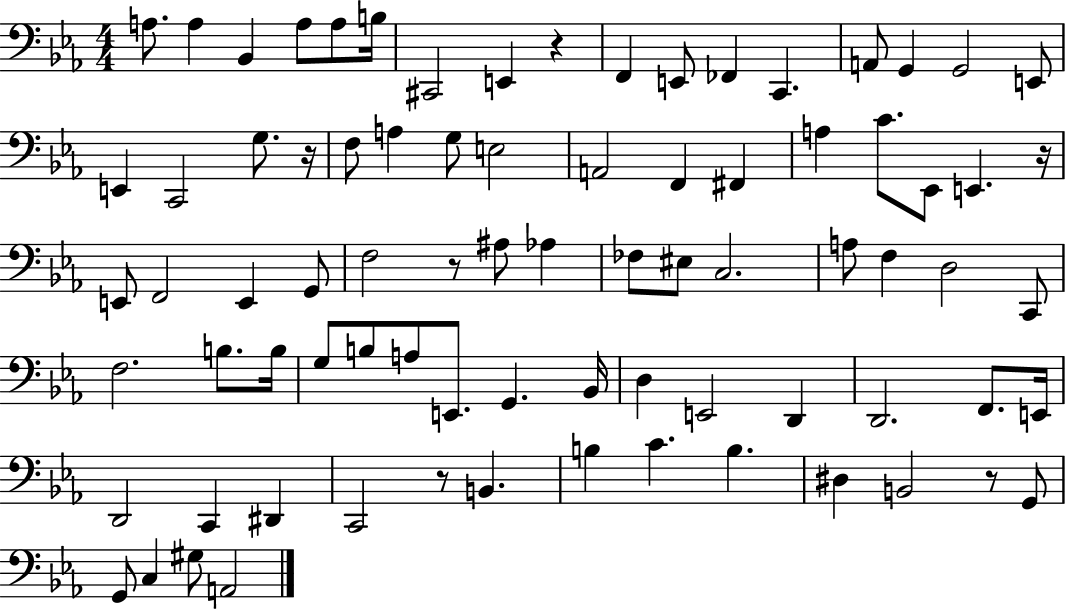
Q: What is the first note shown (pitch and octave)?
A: A3